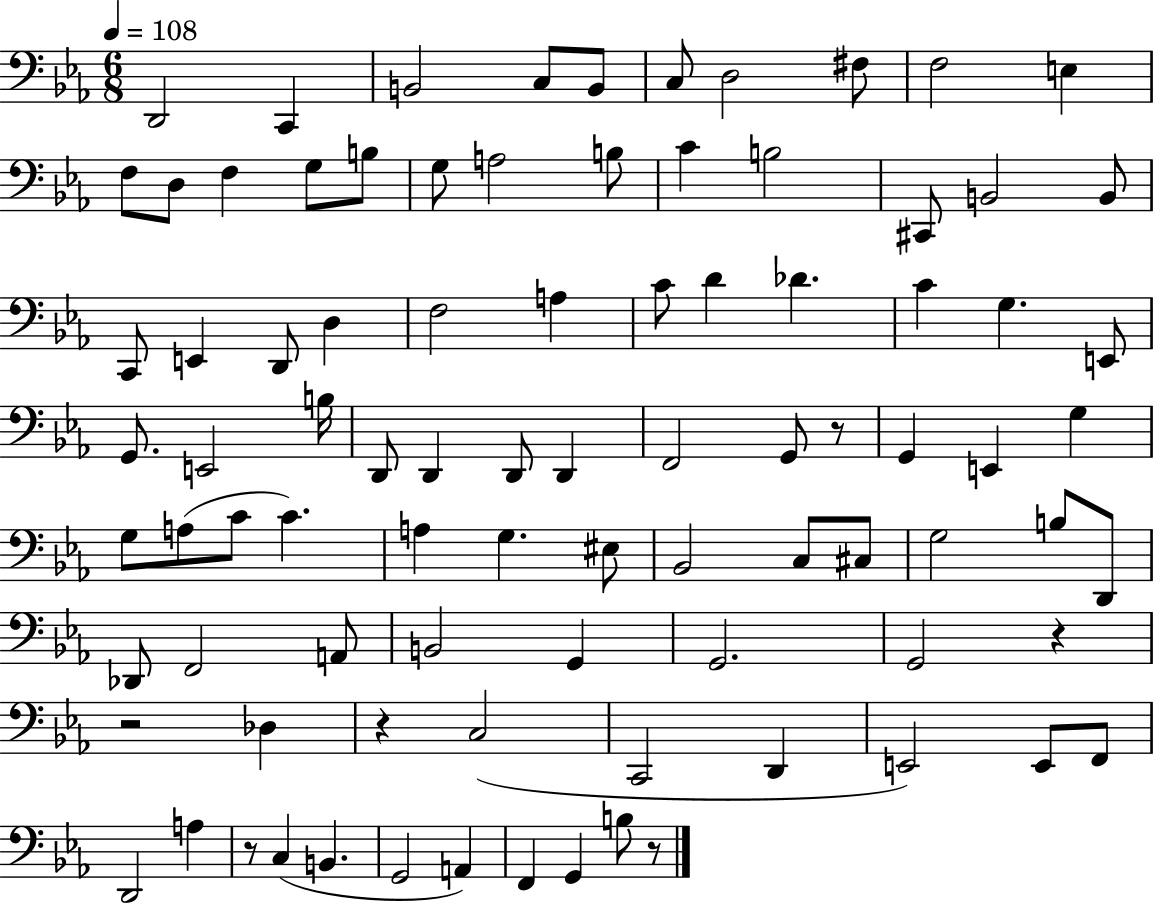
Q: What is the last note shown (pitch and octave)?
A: B3